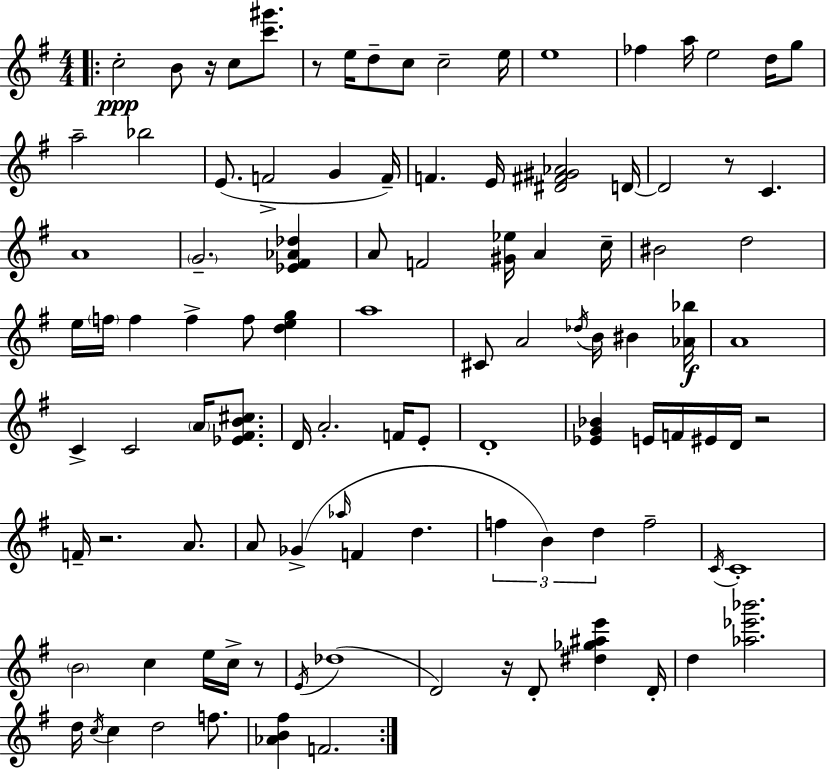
X:1
T:
M:4/4
L:1/8
K:G
|: !ppp!.c4 B z/2 c [c'^g']3/2 | z e/2 !tenuto!d c !tenuto!c4 e/2 | e8 | _f2 a/2 e4 d/2 g |
!tenuto!a4 _b4 | (E3/2 !accent!=F4 G2 !tenuto!=F/2) | =F3 E/2 [^D^F^G_A]4 =D/2- | D4 z C3 |
A8 | !tenuto!G6 [_EF_A_d]2 | A =F4 [^G_e]/2 A2 !tenuto!c/2 | ^B4 d4 |
e/2 =f/2 =f2 !accent!=f2 =f [deg]2 | a8 | ^C A4 {/_d/2} B/2 ^B2 !f![_A_b]/2 | A8 |
!accent!C2 C4 A/2 [_EFB^c]3/2 | D/2 .A6 =F/2 .E | .D8 | [_EG_B]2 =E/2 =F/2 ^E/2 D/2 z4 |
!tenuto!=F/2 z6 A3/2 | A (!accent!_G2 {_a/2} =F2 d3 | (3=f2 B2) d2 !tenuto!=f4 | {/C/2} .C8 |
B4 c2 e/2 !accent!c/2 z | {/E/2} (_d8 | D4) z/2 .D [^d_g^ae']2 .=D/2 | d2 [_a_e'_b']6 |
d/2 {/c/2} c2 d4 =f3/2 | [_ABf]2 =F6 :|